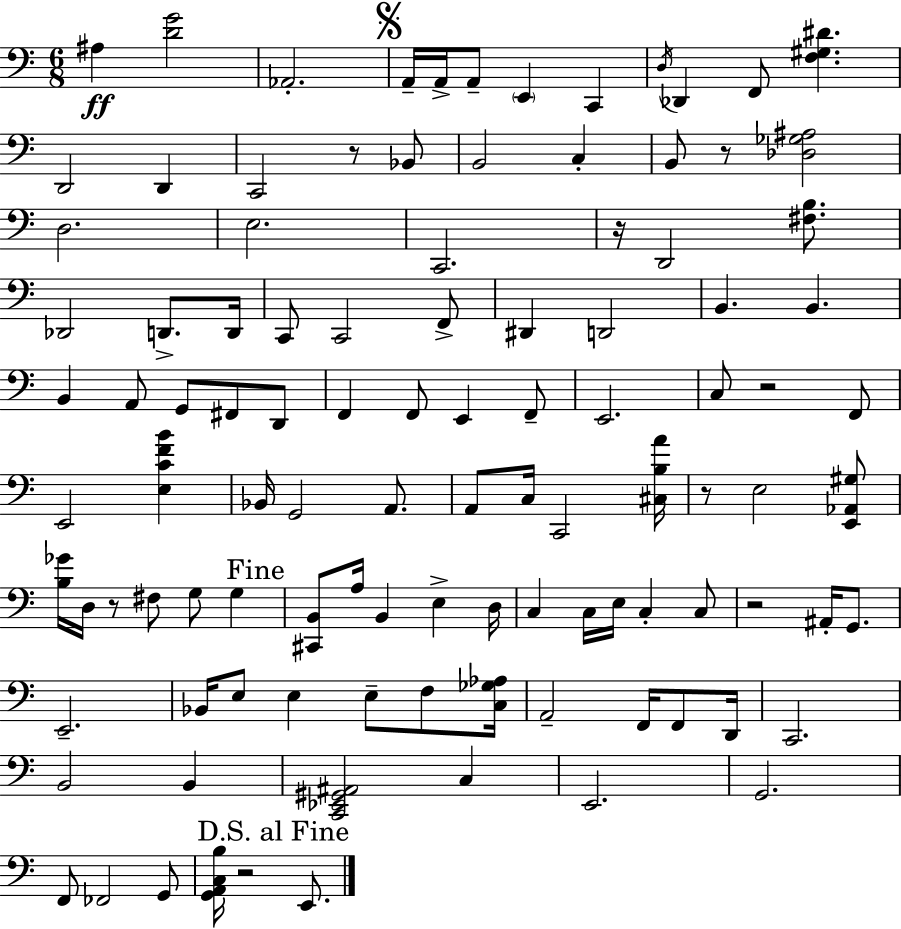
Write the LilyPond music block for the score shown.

{
  \clef bass
  \numericTimeSignature
  \time 6/8
  \key a \minor
  ais4\ff <d' g'>2 | aes,2.-. | \mark \markup { \musicglyph "scripts.segno" } a,16-- a,16-> a,8-- \parenthesize e,4 c,4 | \acciaccatura { d16 } des,4 f,8 <f gis dis'>4. | \break d,2 d,4 | c,2 r8 bes,8 | b,2 c4-. | b,8 r8 <des ges ais>2 | \break d2. | e2. | c,2. | r16 d,2 <fis b>8. | \break des,2 d,8.-> d,16 | c,8 c,2 f,8-> | dis,4 d,2 | b,4. b,4. | \break b,4 a,8 g,8 fis,8 d,8 | f,4 f,8 e,4 f,8-- | e,2. | c8 r2 f,8 | \break e,2 <e c' f' b'>4 | bes,16 g,2 a,8. | a,8 c16 c,2 <cis b a'>16 | r8 e2 <e, aes, gis>8 | \break <b ges'>16 d16 r8 fis8 g8 g4 | \once \override Score.RehearsalMark.break-visibility = #begin-of-line-invisible \once \override Score.RehearsalMark.self-alignment-X = #RIGHT \mark "Fine" <cis, b,>8 a16 b,4 e4-> d16 | c4 c16 e16 c4-. c8 | r2 ais,16-. g,8. | \break e,2.-- | bes,16 e8 e4 e8-- f8 <c ges aes>16 | a,2-- f,16 f,8 d,16 | c,2. | \break b,2 b,4 | <c, ees, gis, ais,>2 c4 | e,2. | g,2. | \break f,8 fes,2 g,8 | <g, a, c b>16 r2 e,8. | \once \override Score.RehearsalMark.break-visibility = #begin-of-line-invisible \once \override Score.RehearsalMark.self-alignment-X = #RIGHT \mark "D.S. al Fine" \bar "|."
}